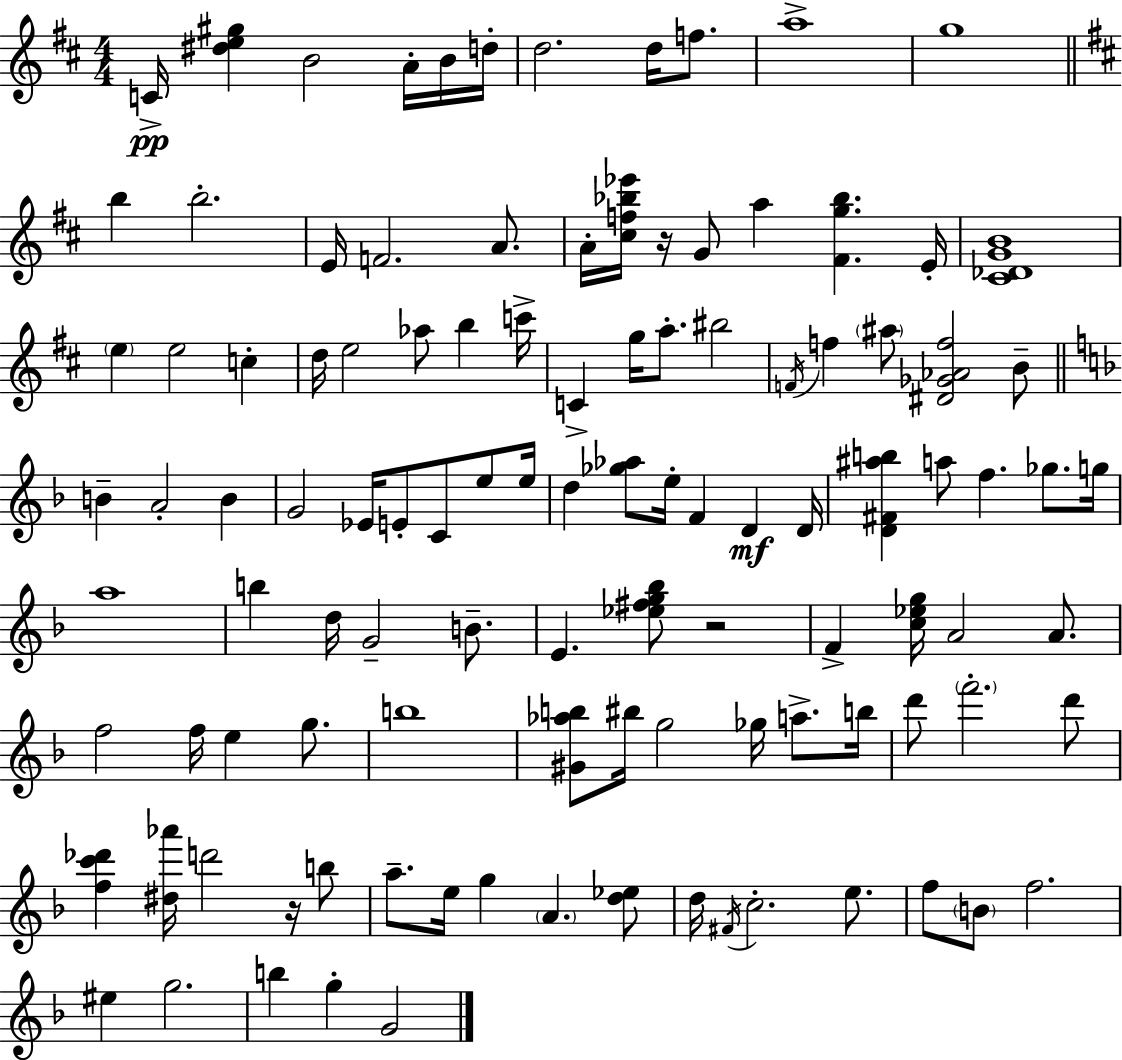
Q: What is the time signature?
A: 4/4